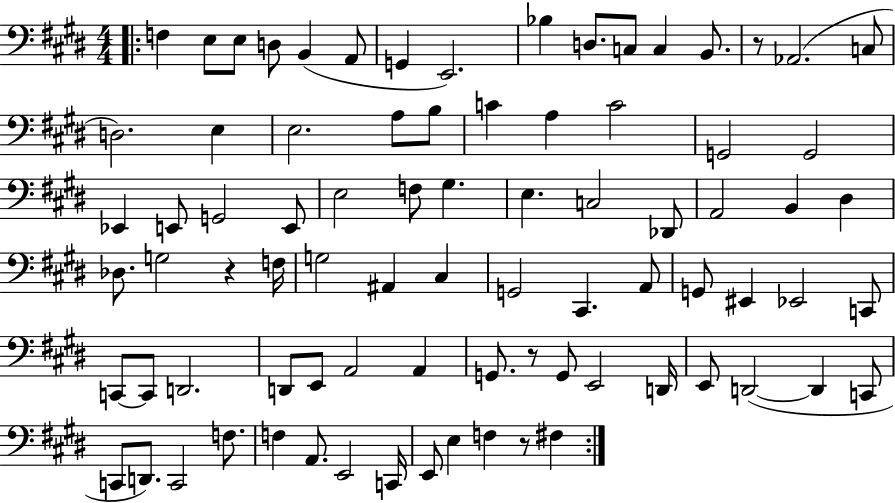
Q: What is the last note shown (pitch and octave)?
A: F#3